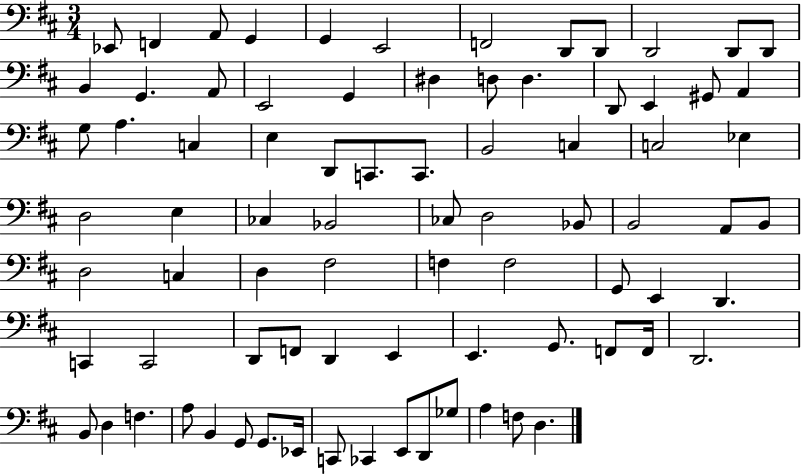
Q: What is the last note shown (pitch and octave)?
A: D3